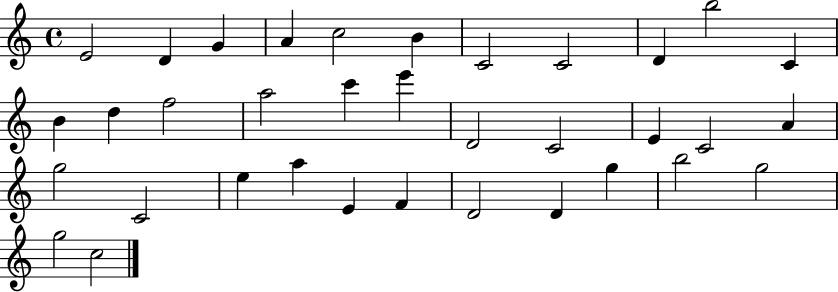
X:1
T:
M:C
L:1/8
K:C
E4 D2 G2 | A2 c4 B2 | C4 C4 | D2 b4 C2 |
B2 d2 f4 | a4 c'2 e'2 | D4 C4 | E2 C4 A2 |
g4 C4 | e2 a2 E2 F2 | D4 D2 g2 | b4 g4 |
g4 c4 |]